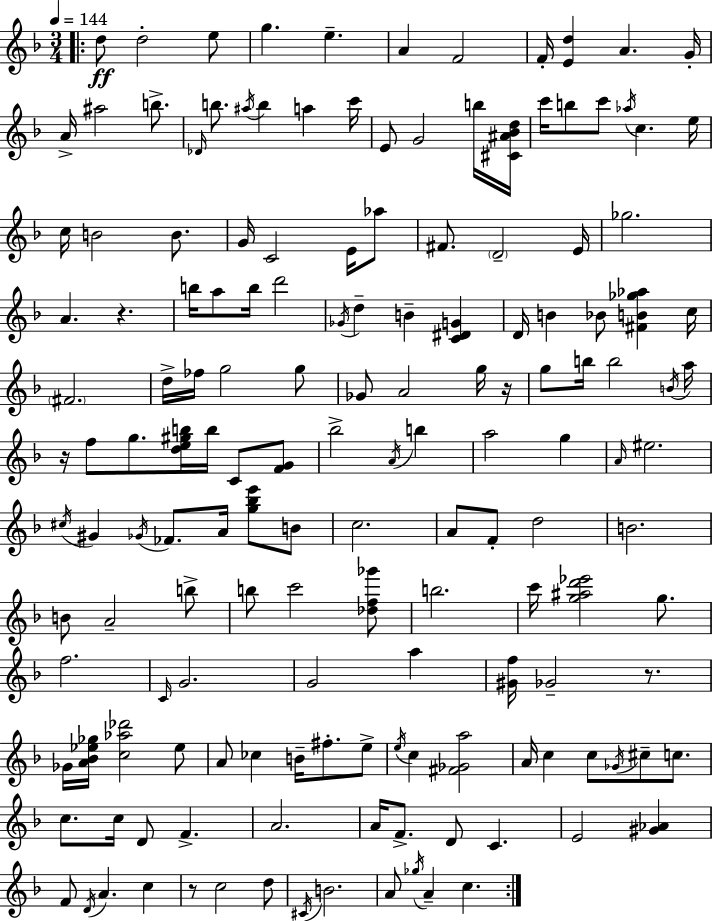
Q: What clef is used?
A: treble